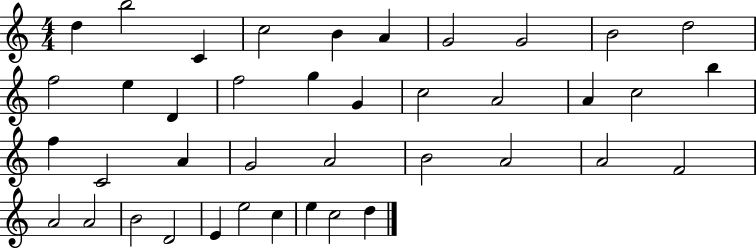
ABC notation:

X:1
T:
M:4/4
L:1/8
K:C
d2 b4 C2 | c4 B2 A2 | G4 G4 | B4 d4 |
f4 e2 D2 | f4 g2 G2 | c4 A4 | A2 c4 b2 |
f2 C4 A2 | G4 A4 | B4 A4 | A4 F4 |
A4 A4 | B4 D4 | E2 e4 c2 | e2 c4 d2 |]